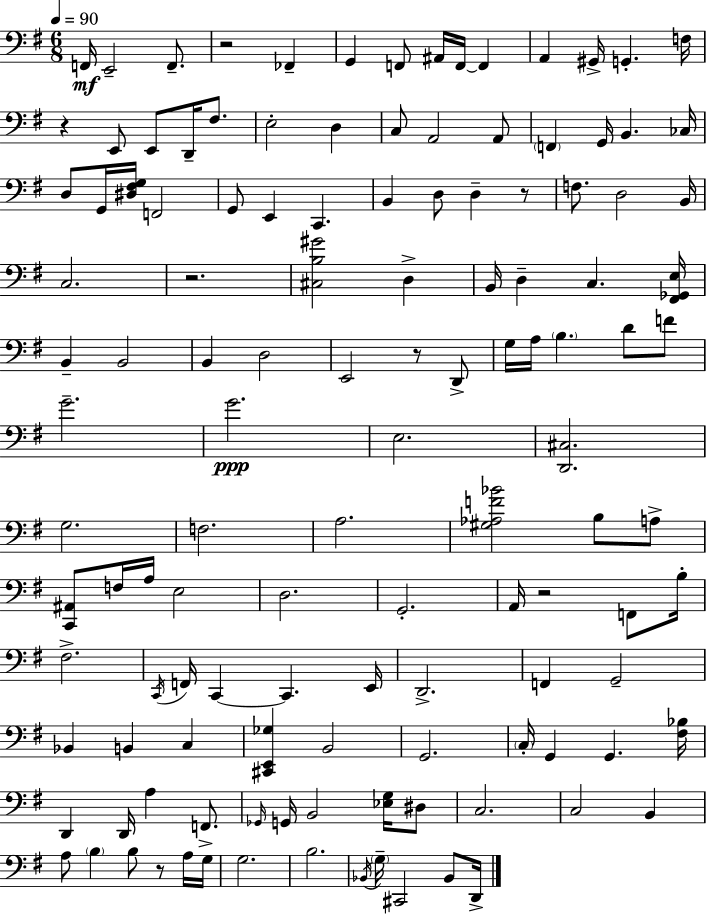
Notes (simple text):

F2/s E2/h F2/e. R/h Fb2/q G2/q F2/e A#2/s F2/s F2/q A2/q G#2/s G2/q. F3/s R/q E2/e E2/e D2/s F#3/e. E3/h D3/q C3/e A2/h A2/e F2/q G2/s B2/q. Cb3/s D3/e G2/s [D#3,F#3,G3]/s F2/h G2/e E2/q C2/q. B2/q D3/e D3/q R/e F3/e. D3/h B2/s C3/h. R/h. [C#3,B3,G#4]/h D3/q B2/s D3/q C3/q. [F#2,Gb2,E3]/s B2/q B2/h B2/q D3/h E2/h R/e D2/e G3/s A3/s B3/q. D4/e F4/e G4/h. G4/h. E3/h. [D2,C#3]/h. G3/h. F3/h. A3/h. [G#3,Ab3,F4,Bb4]/h B3/e A3/e [C2,A#2]/e F3/s A3/s E3/h D3/h. G2/h. A2/s R/h F2/e B3/s F#3/h. {C2/s} F2/s C2/q C2/q. E2/s D2/h. F2/q G2/h Bb2/q B2/q C3/q [C#2,E2,Gb3]/q B2/h G2/h. C3/s G2/q G2/q. [F#3,Bb3]/s D2/q D2/s A3/q F2/e. {Gb2/s} G2/s B2/h [Eb3,G3]/s D#3/e C3/h. C3/h B2/q A3/e B3/q B3/e R/e A3/s G3/s G3/h. B3/h. {Bb2/s} G3/s C#2/h Bb2/e D2/s